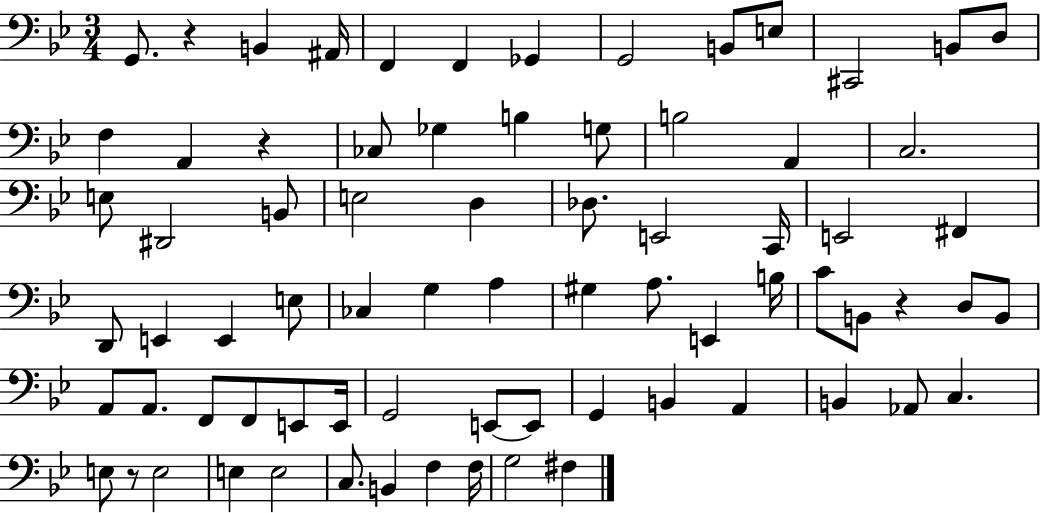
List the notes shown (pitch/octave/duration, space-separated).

G2/e. R/q B2/q A#2/s F2/q F2/q Gb2/q G2/h B2/e E3/e C#2/h B2/e D3/e F3/q A2/q R/q Cb3/e Gb3/q B3/q G3/e B3/h A2/q C3/h. E3/e D#2/h B2/e E3/h D3/q Db3/e. E2/h C2/s E2/h F#2/q D2/e E2/q E2/q E3/e Cb3/q G3/q A3/q G#3/q A3/e. E2/q B3/s C4/e B2/e R/q D3/e B2/e A2/e A2/e. F2/e F2/e E2/e E2/s G2/h E2/e E2/e G2/q B2/q A2/q B2/q Ab2/e C3/q. E3/e R/e E3/h E3/q E3/h C3/e. B2/q F3/q F3/s G3/h F#3/q